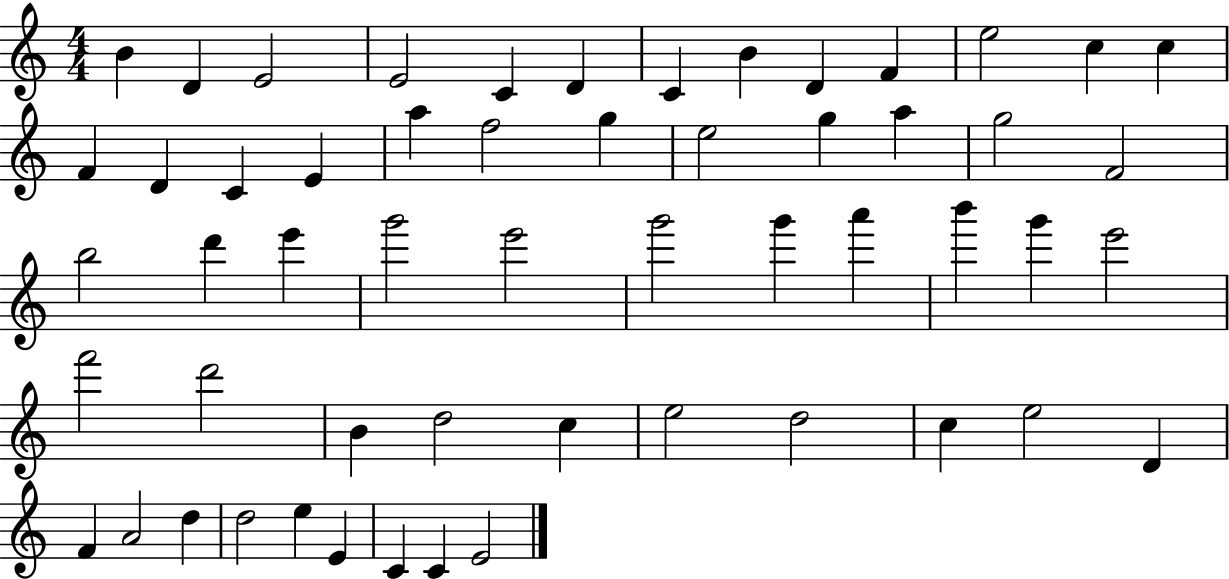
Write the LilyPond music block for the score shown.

{
  \clef treble
  \numericTimeSignature
  \time 4/4
  \key c \major
  b'4 d'4 e'2 | e'2 c'4 d'4 | c'4 b'4 d'4 f'4 | e''2 c''4 c''4 | \break f'4 d'4 c'4 e'4 | a''4 f''2 g''4 | e''2 g''4 a''4 | g''2 f'2 | \break b''2 d'''4 e'''4 | g'''2 e'''2 | g'''2 g'''4 a'''4 | b'''4 g'''4 e'''2 | \break f'''2 d'''2 | b'4 d''2 c''4 | e''2 d''2 | c''4 e''2 d'4 | \break f'4 a'2 d''4 | d''2 e''4 e'4 | c'4 c'4 e'2 | \bar "|."
}